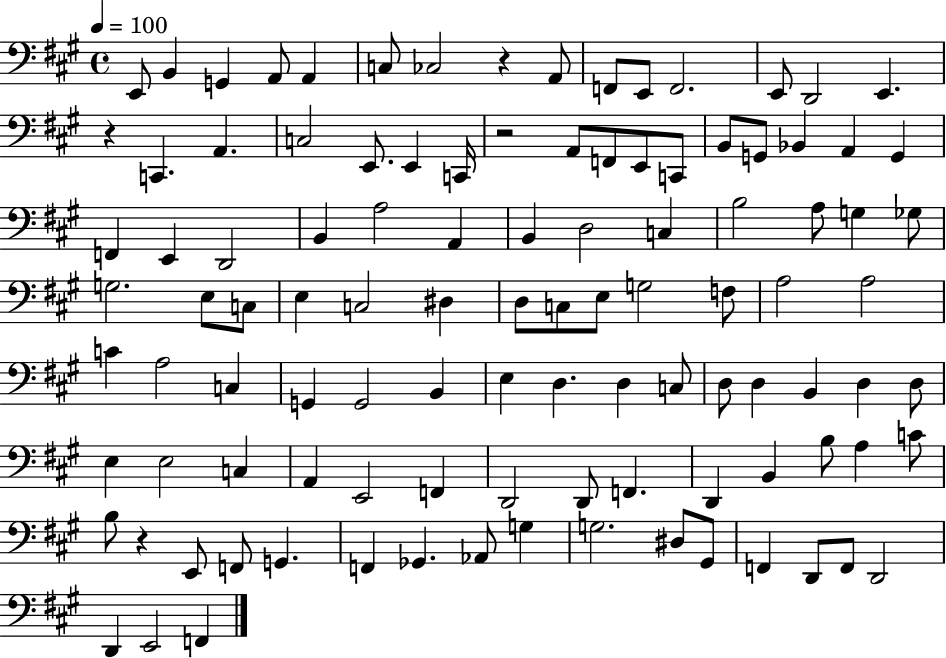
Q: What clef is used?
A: bass